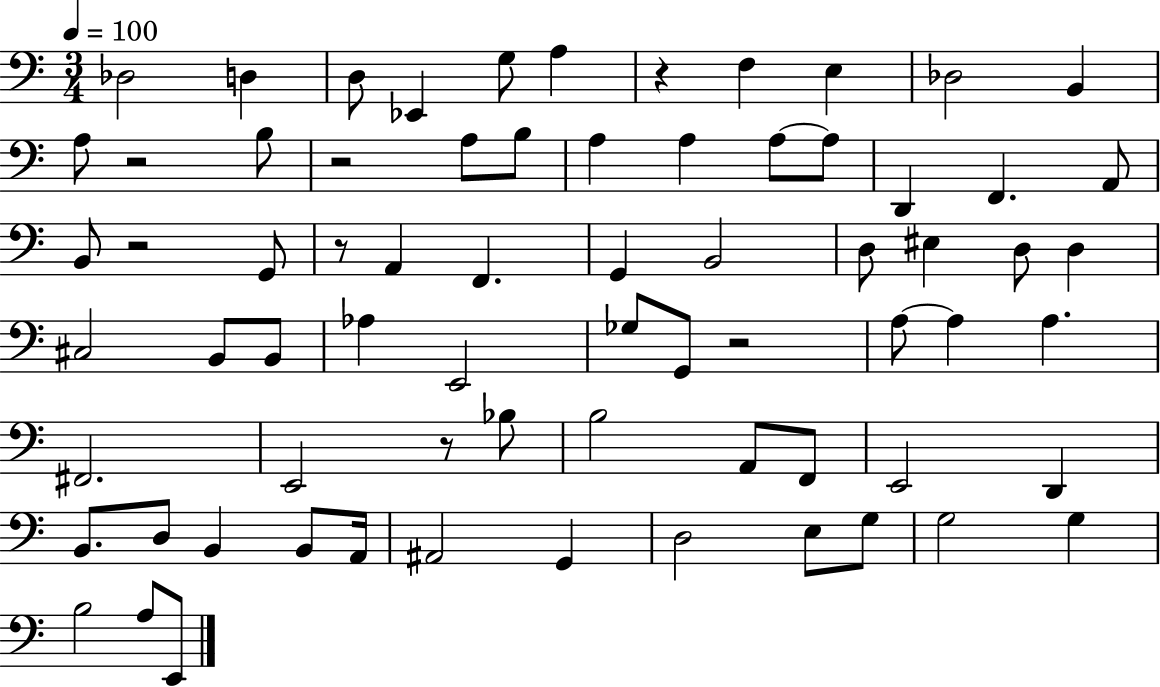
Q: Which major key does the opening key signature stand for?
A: C major